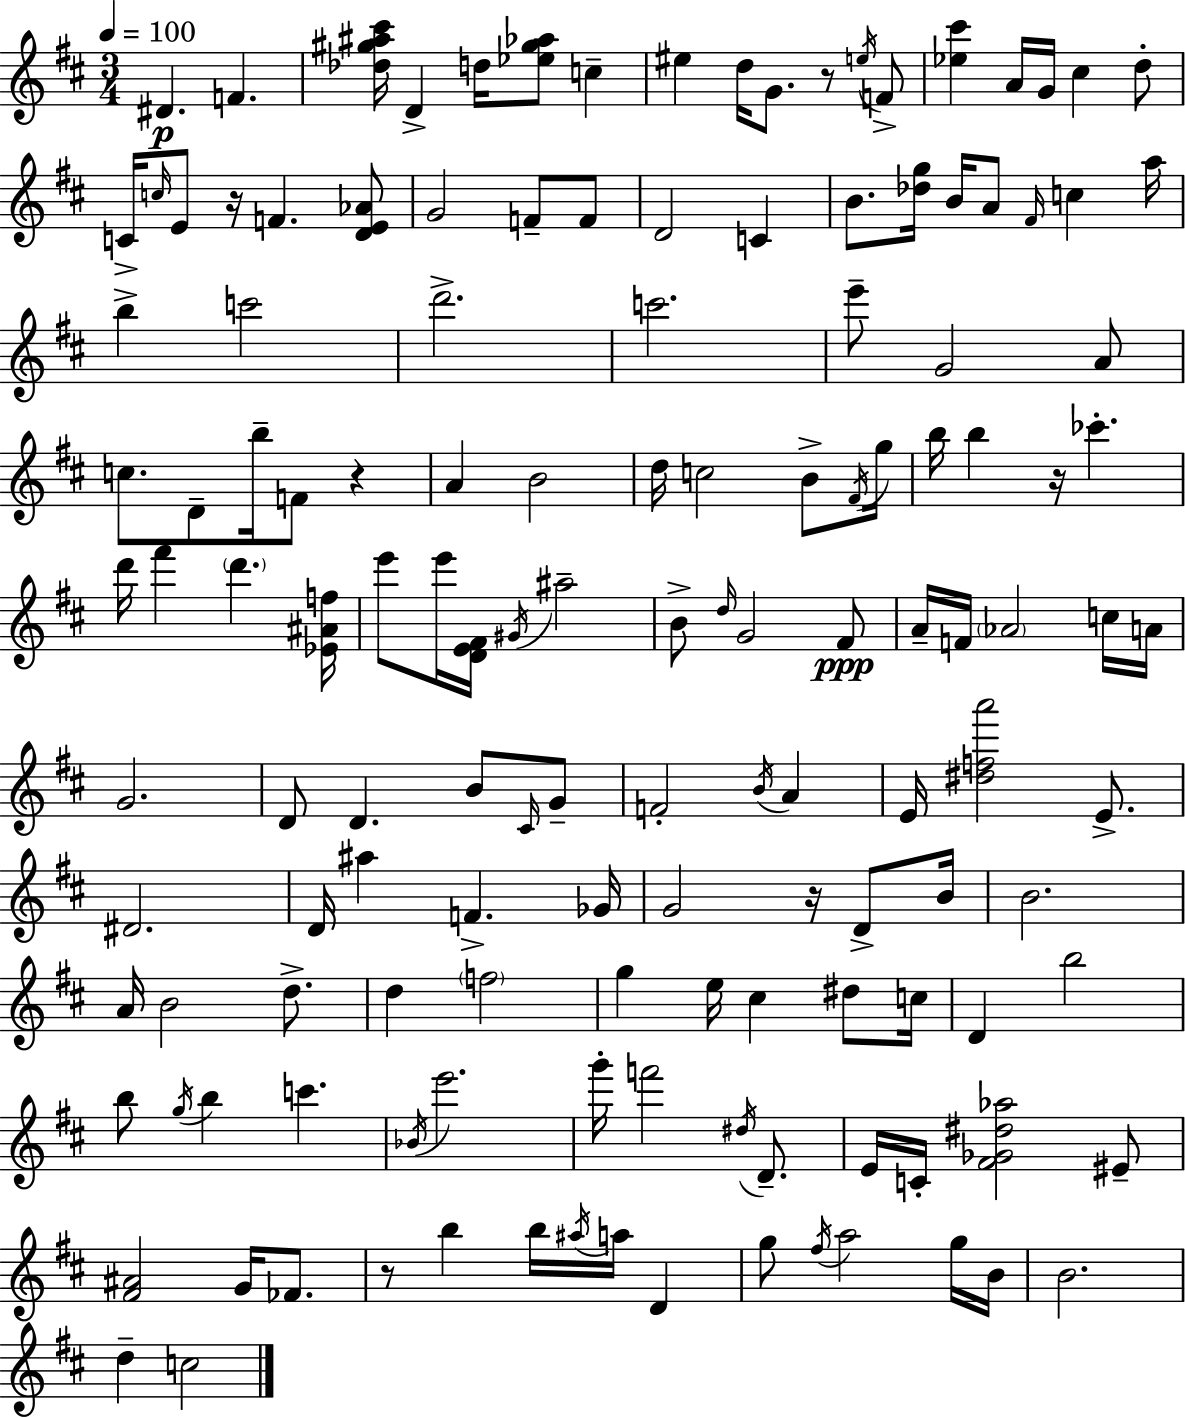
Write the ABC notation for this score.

X:1
T:
M:3/4
L:1/8
Q:1/4=100
K:D
!p!^D3 =F3 | [_d^g^ac']/2 !accent!=D2 =d/2 [_e^g_a] !tenuto!=c2 | ^e2 d/2 G3/2 z {/=e/2} !accent!=F | [_ec']2 A/2 G/2 c2 .d |
!accent!=C/2 {=c/2} E z/2 =F3 [DE_A] | G4 !tenuto!=F =F | D4 =C2 | B3/2 [_dg]/2 B/2 A {F/2} =c2 a/2 |
!accent!b2 =c'4 | !accent!d'6 | =c'6 | !tenuto!e' G4 A |
=c3/2 !tenuto!D !tenuto!b/2 =F z2 | A2 B4 | d/2 =c4 !accent!B {/F/2} g/2 | b/2 b2 z/2 ._c'3 |
d'/2 f'2 d'3 [_E^A=f]/2 | e' e'/2 [DEF]/2 {/^G/2} !tenuto!^a4 | !accent!B {d/2} G4 !ppp!F | !tenuto!A/2 =F/2 _A4 =c/2 =A/2 |
G6 | D D3 B {C/2} !tenuto!G | .=F4 {/B/2} A2 | E/2 [^d=fa']4 !accent!E3/2 |
^D6 | D/2 ^a2 !accent!=F3 _G/2 | G4 z/2 !accent!D B/2 | B6 |
A/2 B4 !accent!d3/2 | d2 =f4 | g2 e/2 c2 ^d =c/2 | D2 b4 |
b {/g/2} b2 =c'3 | {/_B/2} e'6 | .g'/2 =f'4 {/^d/2} !tenuto!=D3/2 | E/2 .=C/2 [F_G^d_a]4 !tenuto!^E |
[F^A]4 G/2 _F3/2 | z b2 b/2 {/^a/2} =a/2 D2 | g {/f/2} a4 g/2 B/2 | B6 |
!tenuto!d2 =c4 |]